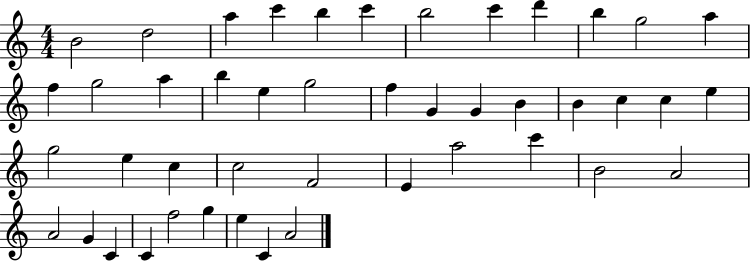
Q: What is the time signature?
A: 4/4